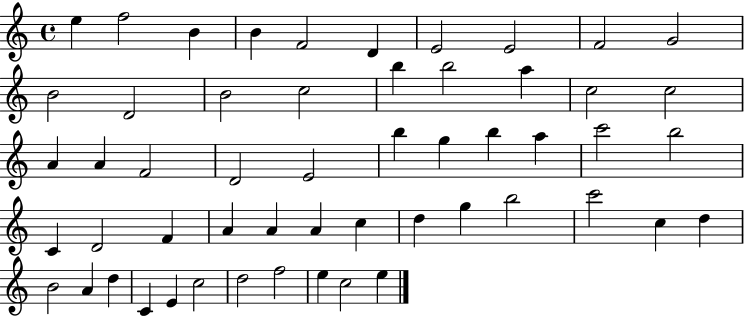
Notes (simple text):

E5/q F5/h B4/q B4/q F4/h D4/q E4/h E4/h F4/h G4/h B4/h D4/h B4/h C5/h B5/q B5/h A5/q C5/h C5/h A4/q A4/q F4/h D4/h E4/h B5/q G5/q B5/q A5/q C6/h B5/h C4/q D4/h F4/q A4/q A4/q A4/q C5/q D5/q G5/q B5/h C6/h C5/q D5/q B4/h A4/q D5/q C4/q E4/q C5/h D5/h F5/h E5/q C5/h E5/q